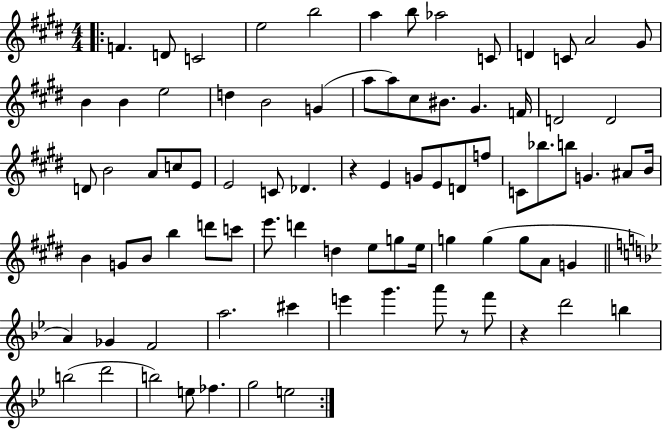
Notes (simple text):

F4/q. D4/e C4/h E5/h B5/h A5/q B5/e Ab5/h C4/e D4/q C4/e A4/h G#4/e B4/q B4/q E5/h D5/q B4/h G4/q A5/e A5/e C#5/e B#4/e. G#4/q. F4/s D4/h D4/h D4/e B4/h A4/e C5/e E4/e E4/h C4/e Db4/q. R/q E4/q G4/e E4/e D4/e F5/e C4/e Bb5/e. B5/e G4/q. A#4/e B4/s B4/q G4/e B4/e B5/q D6/e C6/e E6/e. D6/q D5/q E5/e G5/e E5/s G5/q G5/q G5/e A4/e G4/q A4/q Gb4/q F4/h A5/h. C#6/q E6/q G6/q. A6/e R/e F6/e R/q D6/h B5/q B5/h D6/h B5/h E5/e Fb5/q. G5/h E5/h